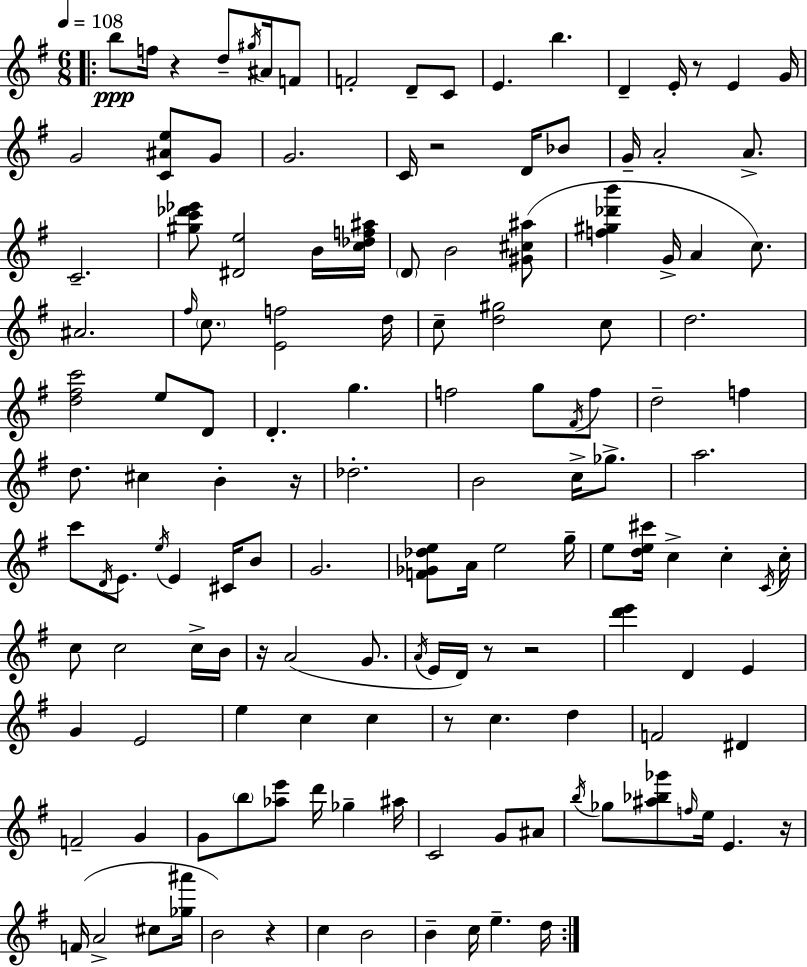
X:1
T:
M:6/8
L:1/8
Q:1/4=108
K:G
|: !ppp!b =f/2 z2 !tenuto!d {/^g/2} ^A/2 =F | .=F4 !tenuto!D C | E3 b3 | !tenuto!D2 .E/2 z E2 G/2 |
G4 [C^Ae] G | G6 | C/2 z4 D/2 _B | !tenuto!G/2 .A4 !accent!A3/2 |
!tenuto!C6 | [^gc'_d'_e'] [^D=e]4 B/2 [c_d=f^a]/2 | D B4 ([^G^c^a] | [=f^g_d'b']2 !accent!=G/2 A2 c3/2) |
^A6 | {f/2} c3/2 [E=f]4 d/2 | !tenuto!c [d^g]4 c | d6 |
[dfc']4 e D | .D3 g3 | =f4 g {/^F/2} =f | !tenuto!d4 =f2 |
d3/2 ^c2 .B2 z/2 | ._d6 | B4 !accent!c/2 !accent!_g3/2 | a6 |
c' {/D/2} E3/2 {/e/2} E2 ^C/2 B | G6 | [=F_G_de] A/2 e4 !tenuto!=g/2 | e [de^c']/2 !accent!=c2 .=c2 {/=C/2} .=c/2 |
c c4 !accent!c/2 B/2 | z/2 (A4 G3/2 | {/A/2} E/2 D/2) z z4 | [d'e']2 D2 E2 |
G2 E4 | e2 c2 c2 | z c3 d2 | =F4 ^D2 |
!tenuto!=F4 G2 | G b [_ae'] d'/2 !tenuto!_g2 ^a/2 | C4 G ^A | {/b/2} _g [^a_b_g'] {=f/2} e/2 E3 z/2 |
(=F/2 !accent!A4 ^c [_g^a']/2 | B4) z2 | c2 B4 | !tenuto!B2 c/2 !tenuto!e3 d/2 :|